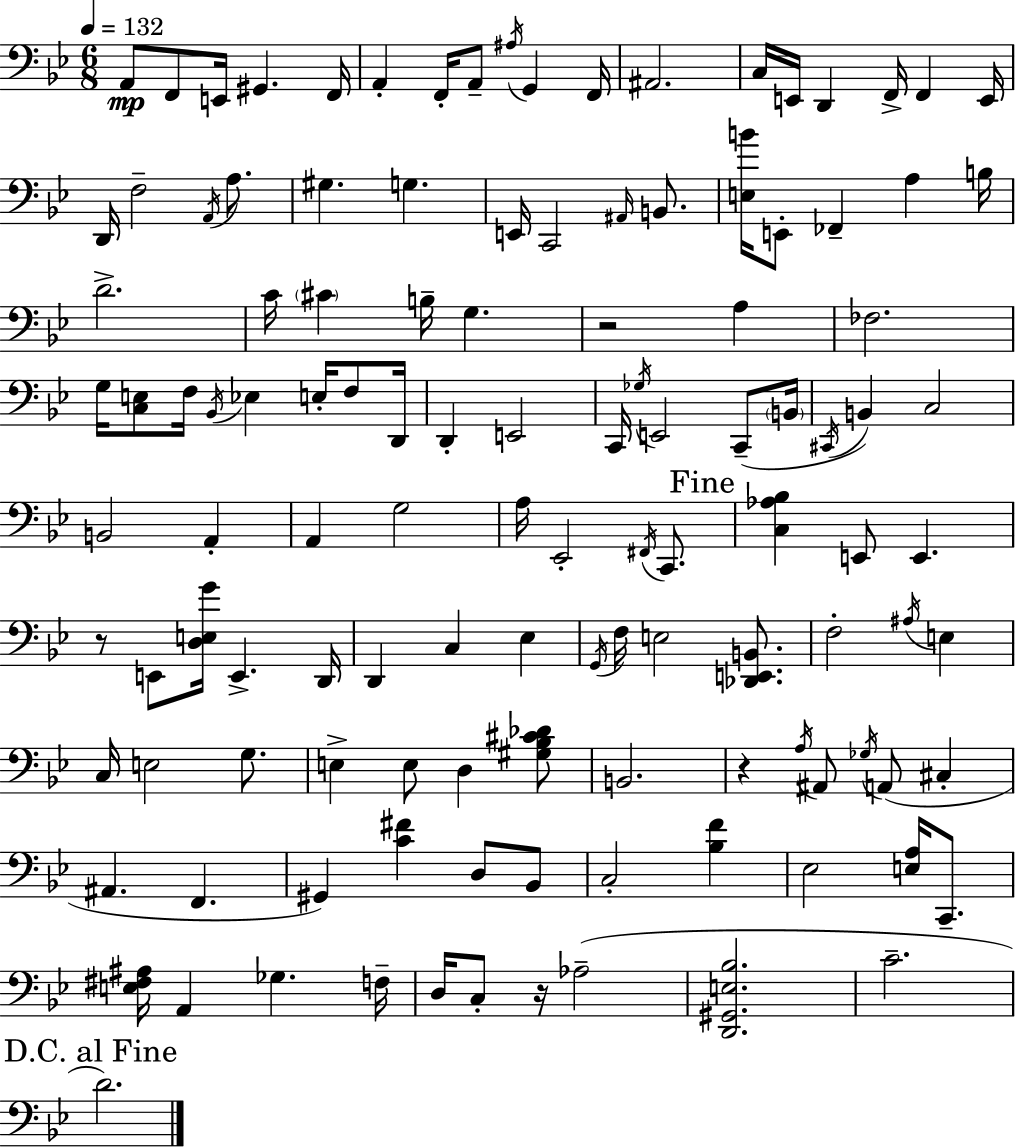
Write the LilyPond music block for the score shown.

{
  \clef bass
  \numericTimeSignature
  \time 6/8
  \key g \minor
  \tempo 4 = 132
  a,8\mp f,8 e,16 gis,4. f,16 | a,4-. f,16-. a,8-- \acciaccatura { ais16 } g,4 f,16 | ais,2. | c16 e,16 d,4 f,16-> f,4 e,16 | \break d,16 f2-- \acciaccatura { a,16 } a8. | gis4. g4. | e,16 c,2 \grace { ais,16 } b,8. | <e b'>16 e,8-. fes,4-- a4 b16 | \break d'2.-> | c'16 \parenthesize cis'4 b16-- g4. | r2 a4 | fes2. | \break g16 <c e>8 f16 \acciaccatura { bes,16 } ees4 e16-. f8 d,16 | d,4-. e,2 | c,16 \acciaccatura { ges16 } e,2 c,8--( \parenthesize b,16 | \acciaccatura { cis,16 }) b,4 c2 | \break b,2 a,4-. | a,4 g2 | a16 ees,2-. \acciaccatura { fis,16 } c,8. | \once \override Score.RehearsalMark.break-visibility = #begin-of-line-invisible \once \override Score.RehearsalMark.self-alignment-X = #RIGHT \mark "Fine" <c aes bes>4 e,8 e,4. | \break r8 e,8 <d e g'>16 e,4.-> d,16 | d,4 c4 ees4 | \acciaccatura { g,16 } f16 e2 <des, e, b,>8. | f2-. \acciaccatura { ais16 } e4 | \break c16 e2 g8. | e4-> e8 d4 <gis bes cis' des'>8 | b,2. | r4 \acciaccatura { a16 } ais,8 \acciaccatura { ges16 }( a,8 cis4-. | \break ais,4. f,4. | gis,4) <c' fis'>4 d8 bes,8 | c2-. <bes f'>4 | ees2 <e a>16 c,8.-- | \break <e fis ais>16 a,4 ges4. f16-- | d16 c8-. r16 aes2--( | <d, gis, e bes>2. | c'2.-- | \break d'2.) | \once \override Score.RehearsalMark.break-visibility = #begin-of-line-invisible \once \override Score.RehearsalMark.self-alignment-X = #RIGHT \mark "D.C. al Fine" \bar "|."
}